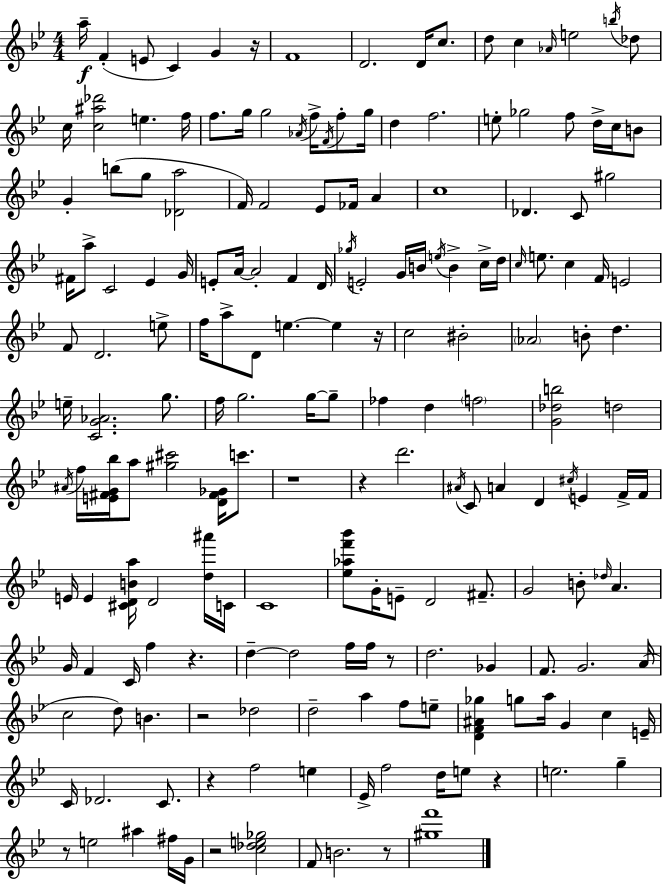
{
  \clef treble
  \numericTimeSignature
  \time 4/4
  \key g \minor
  a''16--\f f'4-.( e'8 c'4) g'4 r16 | f'1 | d'2. d'16 c''8. | d''8 c''4 \grace { aes'16 } e''2 \acciaccatura { b''16 } des''8 | \break c''16 <c'' ais'' des'''>2 e''4. f''16 | f''8. g''16 g''2 \acciaccatura { aes'16 } f''16-> \acciaccatura { f'16 } f''8-. g''16 | d''4 f''2. | e''8-. ges''2 f''8 d''16-> c''16 b'8 | \break g'4-. b''8( g''8 <des' a''>2 | f'16) f'2 ees'8 fes'16 a'4 | c''1 | des'4. c'8 gis''2 | \break fis'16 a''8-> c'2 ees'4 g'16 | e'8-. a'16~ a'2-. f'4 d'16 | \acciaccatura { ges''16 } e'2-. g'16 b'16 \acciaccatura { e''16 } b'4-> c''16-> d''16 | \grace { c''16 } e''8. c''4 f'16 e'2 | \break f'8 d'2. e''8-> | f''16 a''8-> d'8 e''4.~ e''4 r16 | c''2 bis'2-. | \parenthesize aes'2 b'8-. d''4. | \break e''16-- <c' g' aes'>2. g''8. | f''16 g''2. g''16~ g''8-- | fes''4 d''4 \parenthesize f''2 | <g' des'' b''>2 d''2 | \break \acciaccatura { ais'16 } f''16 <e' fis' g' bes''>16 a''8 <gis'' cis'''>2 <d' fis' ges'>16 c'''8. | r1 | r4 d'''2. | \acciaccatura { ais'16 } c'8 a'4 d'4 \acciaccatura { cis''16 } e'4 f'16-> f'16 | \break e'16 e'4 <cis' d' b' a''>16 d'2 <d'' ais'''>16 c'16 | c'1 | <ees'' aes'' f''' bes'''>8 g'16-. e'8-- d'2 fis'8.-- | g'2 b'8-. \grace { des''16 } a'4. | \break g'16 f'4 c'16 f''4 r4. | d''4--~ d''2 f''16 f''16 r8 | d''2. ges'4 | f'8. g'2. a'16( | \break c''2 d''8) b'4. | r2 des''2 | d''2-- a''4 f''8 e''8-- | <d' f' ais' ges''>4 g''8 a''16 g'4 c''4 e'16-- | \break c'16 des'2. c'8. | r4 f''2 e''4 | ees'16-> f''2 d''16 e''8 r4 | e''2. g''4-- | \break r8 e''2 ais''4 fis''16 g'16 | r2 <c'' des'' e'' ges''>2 | f'8 b'2. r8 | <gis'' f'''>1 | \break \bar "|."
}